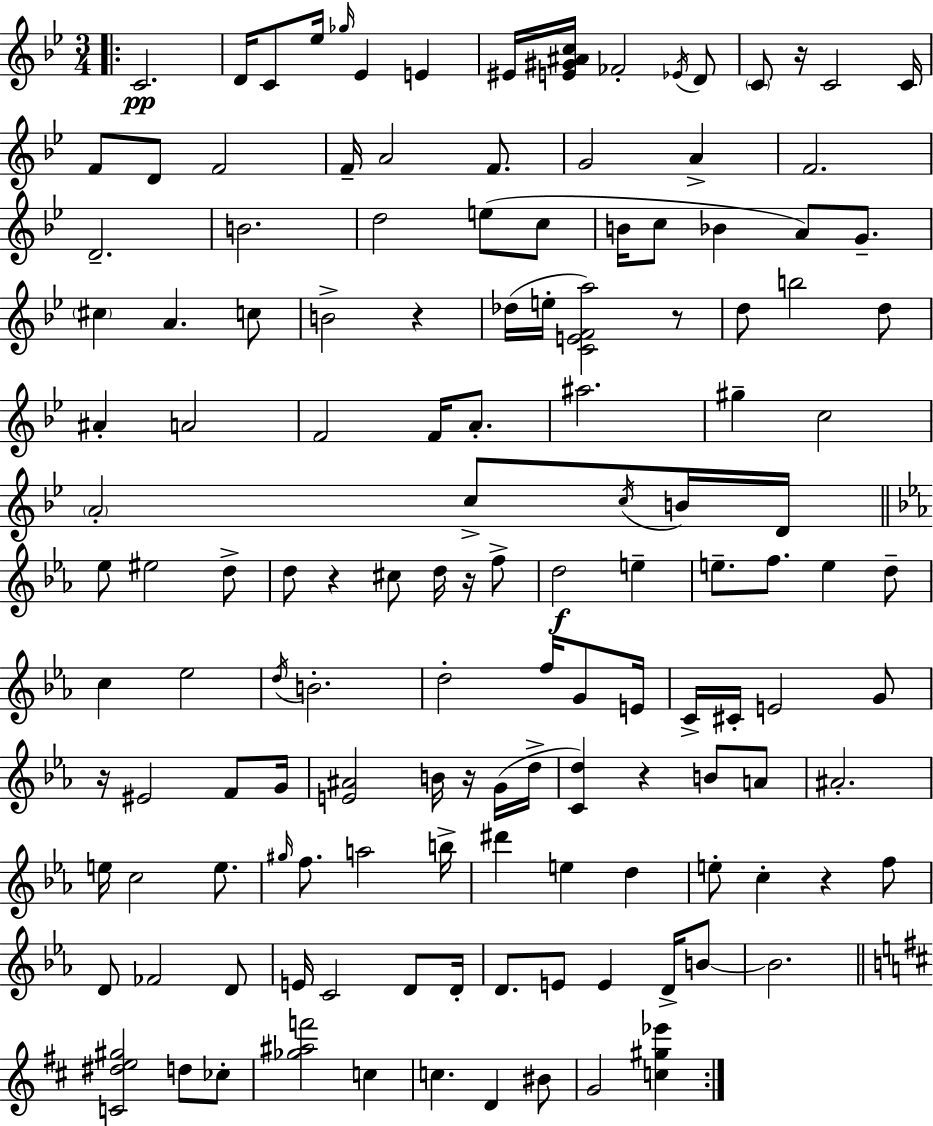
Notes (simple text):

C4/h. D4/s C4/e Eb5/s {Gb5/s} Eb4/q E4/q E#4/s [E4,G#4,A#4,C5]/s Fb4/h {Eb4/s} D4/e C4/e R/s C4/h C4/s F4/e D4/e F4/h F4/s A4/h F4/e. G4/h A4/q F4/h. D4/h. B4/h. D5/h E5/e C5/e B4/s C5/e Bb4/q A4/e G4/e. C#5/q A4/q. C5/e B4/h R/q Db5/s E5/s [C4,E4,F4,A5]/h R/e D5/e B5/h D5/e A#4/q A4/h F4/h F4/s A4/e. A#5/h. G#5/q C5/h A4/h C5/e {C5/s} B4/s D4/s Eb5/e E#5/h D5/e D5/e R/q C#5/e D5/s R/s F5/e D5/h E5/q E5/e. F5/e. E5/q D5/e C5/q Eb5/h {D5/s} B4/h. D5/h F5/s G4/e E4/s C4/s C#4/s E4/h G4/e R/s E#4/h F4/e G4/s [E4,A#4]/h B4/s R/s G4/s D5/s [C4,D5]/q R/q B4/e A4/e A#4/h. E5/s C5/h E5/e. {G#5/s} F5/e. A5/h B5/s D#6/q E5/q D5/q E5/e C5/q R/q F5/e D4/e Fb4/h D4/e E4/s C4/h D4/e D4/s D4/e. E4/e E4/q D4/s B4/e B4/h. [C4,D#5,E5,G#5]/h D5/e Cb5/e [Gb5,A#5,F6]/h C5/q C5/q. D4/q B#4/e G4/h [C5,G#5,Eb6]/q